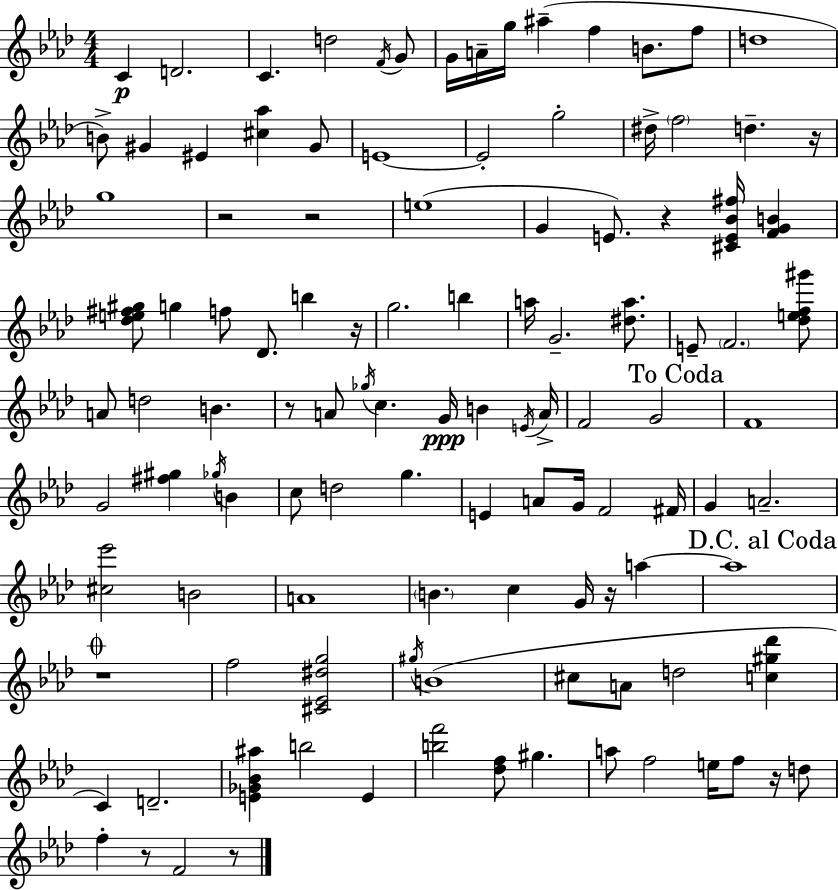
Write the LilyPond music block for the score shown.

{
  \clef treble
  \numericTimeSignature
  \time 4/4
  \key aes \major
  c'4\p d'2. | c'4. d''2 \acciaccatura { f'16 } g'8 | g'16 a'16-- g''16 ais''4--( f''4 b'8. f''8 | d''1 | \break b'8->) gis'4 eis'4 <cis'' aes''>4 gis'8 | e'1~ | e'2-. g''2-. | dis''16-> \parenthesize f''2 d''4.-- r16 | \break g''1 | r2 r2 | e''1( | g'4 e'8.) r4 <cis' e' bes' fis''>16 <f' g' b'>4 | \break <des'' e'' fis'' gis''>8 g''4 f''8 des'8. b''4 r16 | g''2. b''4 | a''16 g'2.-- <dis'' a''>8. | e'8-- \parenthesize f'2. <des'' e'' f'' gis'''>8 | \break a'8 d''2 b'4. | r8 a'8 \acciaccatura { ges''16 } c''4. g'16\ppp b'4 \acciaccatura { e'16 } a'16-> | f'2 g'2 | \once \override Score.RehearsalMark.break-visibility = #begin-of-line-invisible \once \override Score.RehearsalMark.self-alignment-X = #RIGHT \mark "To Coda" f'1 | \break g'2 <fis'' gis''>4 \acciaccatura { ges''16 } b'4 | c''8 d''2 g''4. | e'4 a'8 g'16 f'2 fis'16 | g'4 a'2.-- | \break <cis'' ees'''>2 b'2 | a'1 | \parenthesize b'4. c''4 g'16 r16 a''4~ | a''1 | \break \once \override Score.RehearsalMark.break-visibility = #begin-of-line-invisible \once \override Score.RehearsalMark.self-alignment-X = #RIGHT \mark "D.C. al Coda" <>^\markup { \musicglyph "scripts.coda" } r1 | f''2 <cis' ees' dis'' g''>2 | \acciaccatura { gis''16 } b'1( | cis''8 a'8 d''2 <c'' gis'' des'''>4 | \break c'4) d'2.-- | <e' ges' bes' ais''>4 b''2 e'4 | <b'' f'''>2 <des'' f''>8 gis''4. | a''8 f''2 e''16 f''8 r16 d''8 | \break f''4-. r8 f'2 r8 | \bar "|."
}